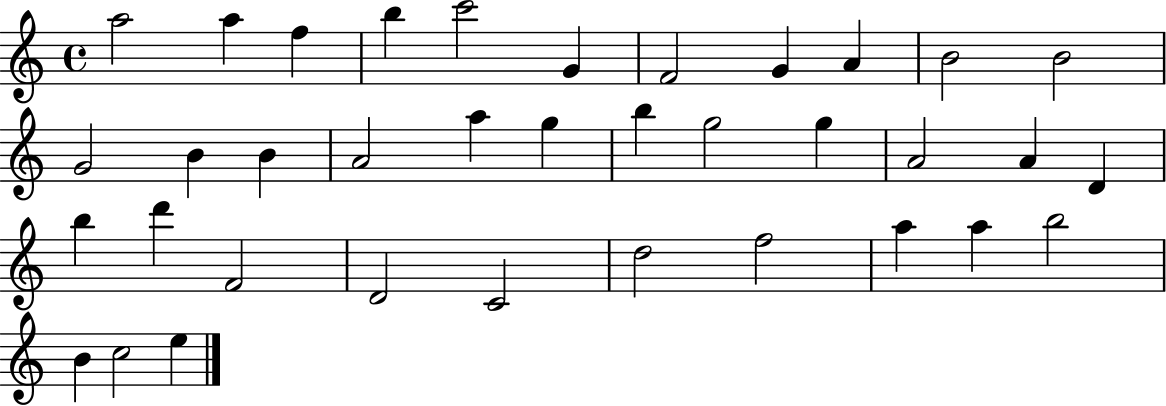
{
  \clef treble
  \time 4/4
  \defaultTimeSignature
  \key c \major
  a''2 a''4 f''4 | b''4 c'''2 g'4 | f'2 g'4 a'4 | b'2 b'2 | \break g'2 b'4 b'4 | a'2 a''4 g''4 | b''4 g''2 g''4 | a'2 a'4 d'4 | \break b''4 d'''4 f'2 | d'2 c'2 | d''2 f''2 | a''4 a''4 b''2 | \break b'4 c''2 e''4 | \bar "|."
}